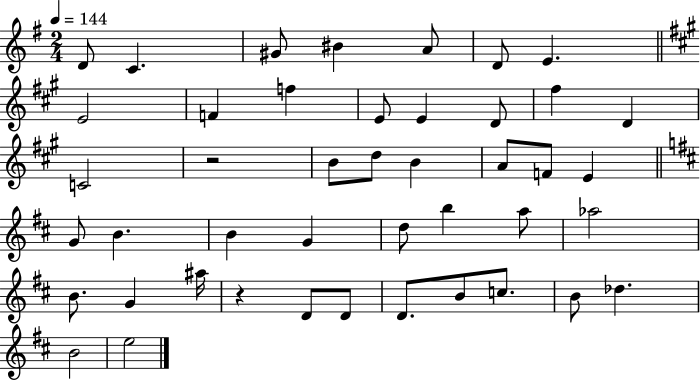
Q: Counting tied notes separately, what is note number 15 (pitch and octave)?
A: D4